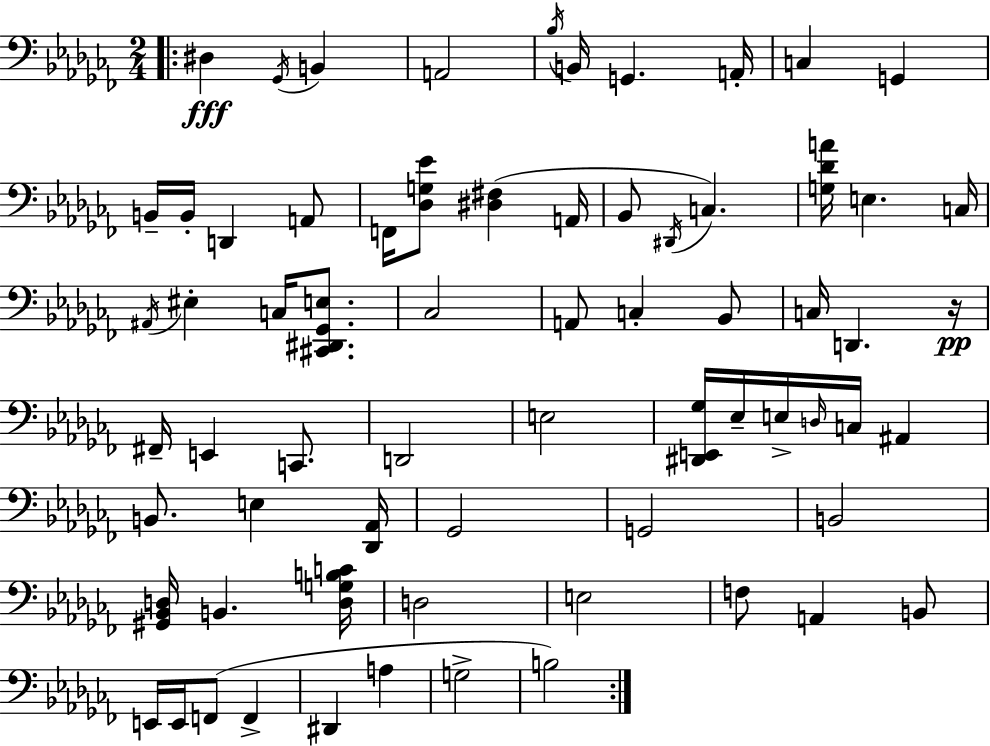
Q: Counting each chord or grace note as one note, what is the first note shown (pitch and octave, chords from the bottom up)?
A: D#3